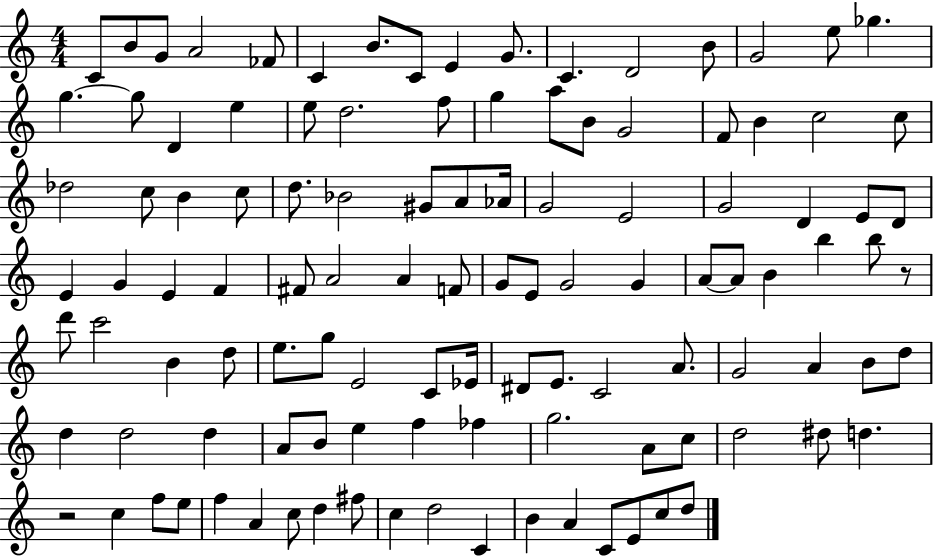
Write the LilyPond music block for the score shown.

{
  \clef treble
  \numericTimeSignature
  \time 4/4
  \key c \major
  c'8 b'8 g'8 a'2 fes'8 | c'4 b'8. c'8 e'4 g'8. | c'4. d'2 b'8 | g'2 e''8 ges''4. | \break g''4.~ g''8 d'4 e''4 | e''8 d''2. f''8 | g''4 a''8 b'8 g'2 | f'8 b'4 c''2 c''8 | \break des''2 c''8 b'4 c''8 | d''8. bes'2 gis'8 a'8 aes'16 | g'2 e'2 | g'2 d'4 e'8 d'8 | \break e'4 g'4 e'4 f'4 | fis'8 a'2 a'4 f'8 | g'8 e'8 g'2 g'4 | a'8~ a'8 b'4 b''4 b''8 r8 | \break d'''8 c'''2 b'4 d''8 | e''8. g''8 e'2 c'8 ees'16 | dis'8 e'8. c'2 a'8. | g'2 a'4 b'8 d''8 | \break d''4 d''2 d''4 | a'8 b'8 e''4 f''4 fes''4 | g''2. a'8 c''8 | d''2 dis''8 d''4. | \break r2 c''4 f''8 e''8 | f''4 a'4 c''8 d''4 fis''8 | c''4 d''2 c'4 | b'4 a'4 c'8 e'8 c''8 d''8 | \break \bar "|."
}